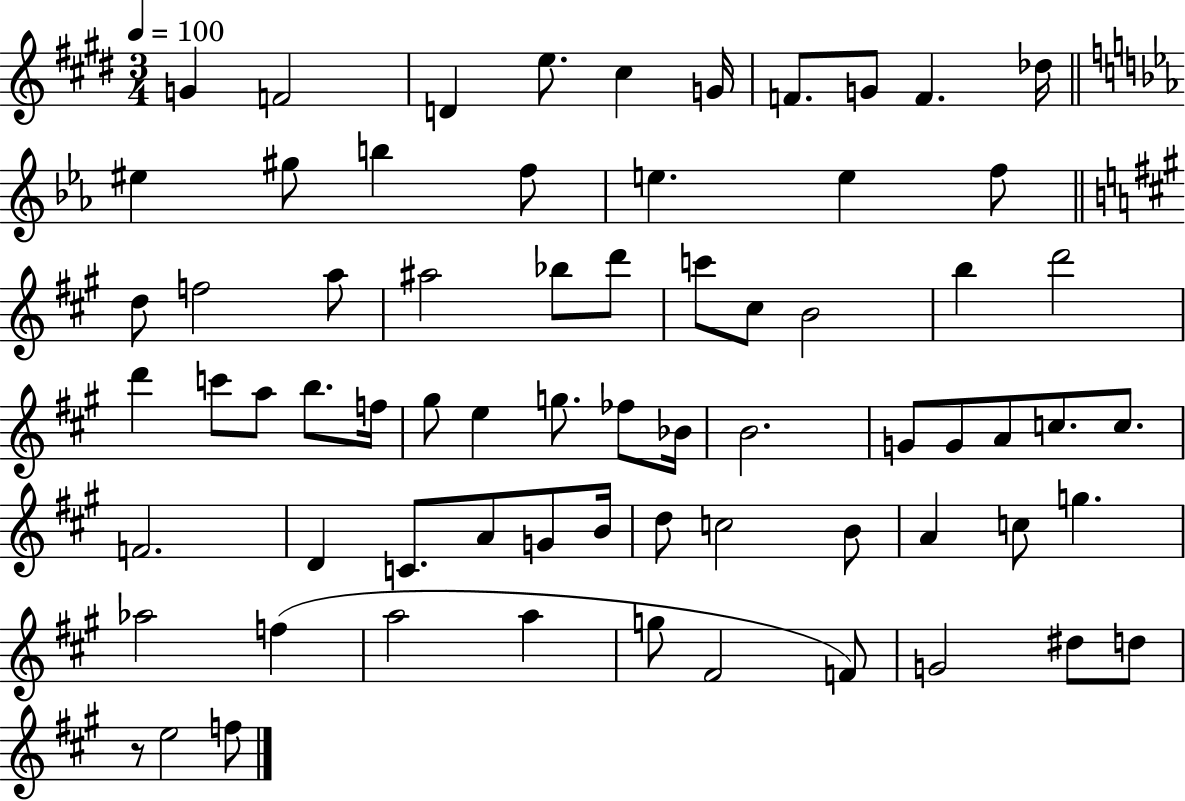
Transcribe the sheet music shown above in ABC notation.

X:1
T:
M:3/4
L:1/8
Q:1/4=100
K:E
=G2 =F4 | =D2 e3/2 c2 =G/2 | =F3/2 =G =F3 _d/2 ||
K:Eb
^e2 ^g =b2 f | =e3 =e2 f ||
K:A
d =f4 a | ^a4 _b d' | =c' ^c B4 | b2 d'4 |
d'2 =c' a b3/2 =f/2 | g e2 =g3/2 _f _B/2 | B6 | =G =G A =c3/2 =c3/2 |
=F6 | D2 =C3/2 A =G B/2 | d =c4 B | A2 =c =g3 |
_a4 (=f2 | a4 a2 | =g F4 =F) | =G4 ^d =d |
z e4 =f |]